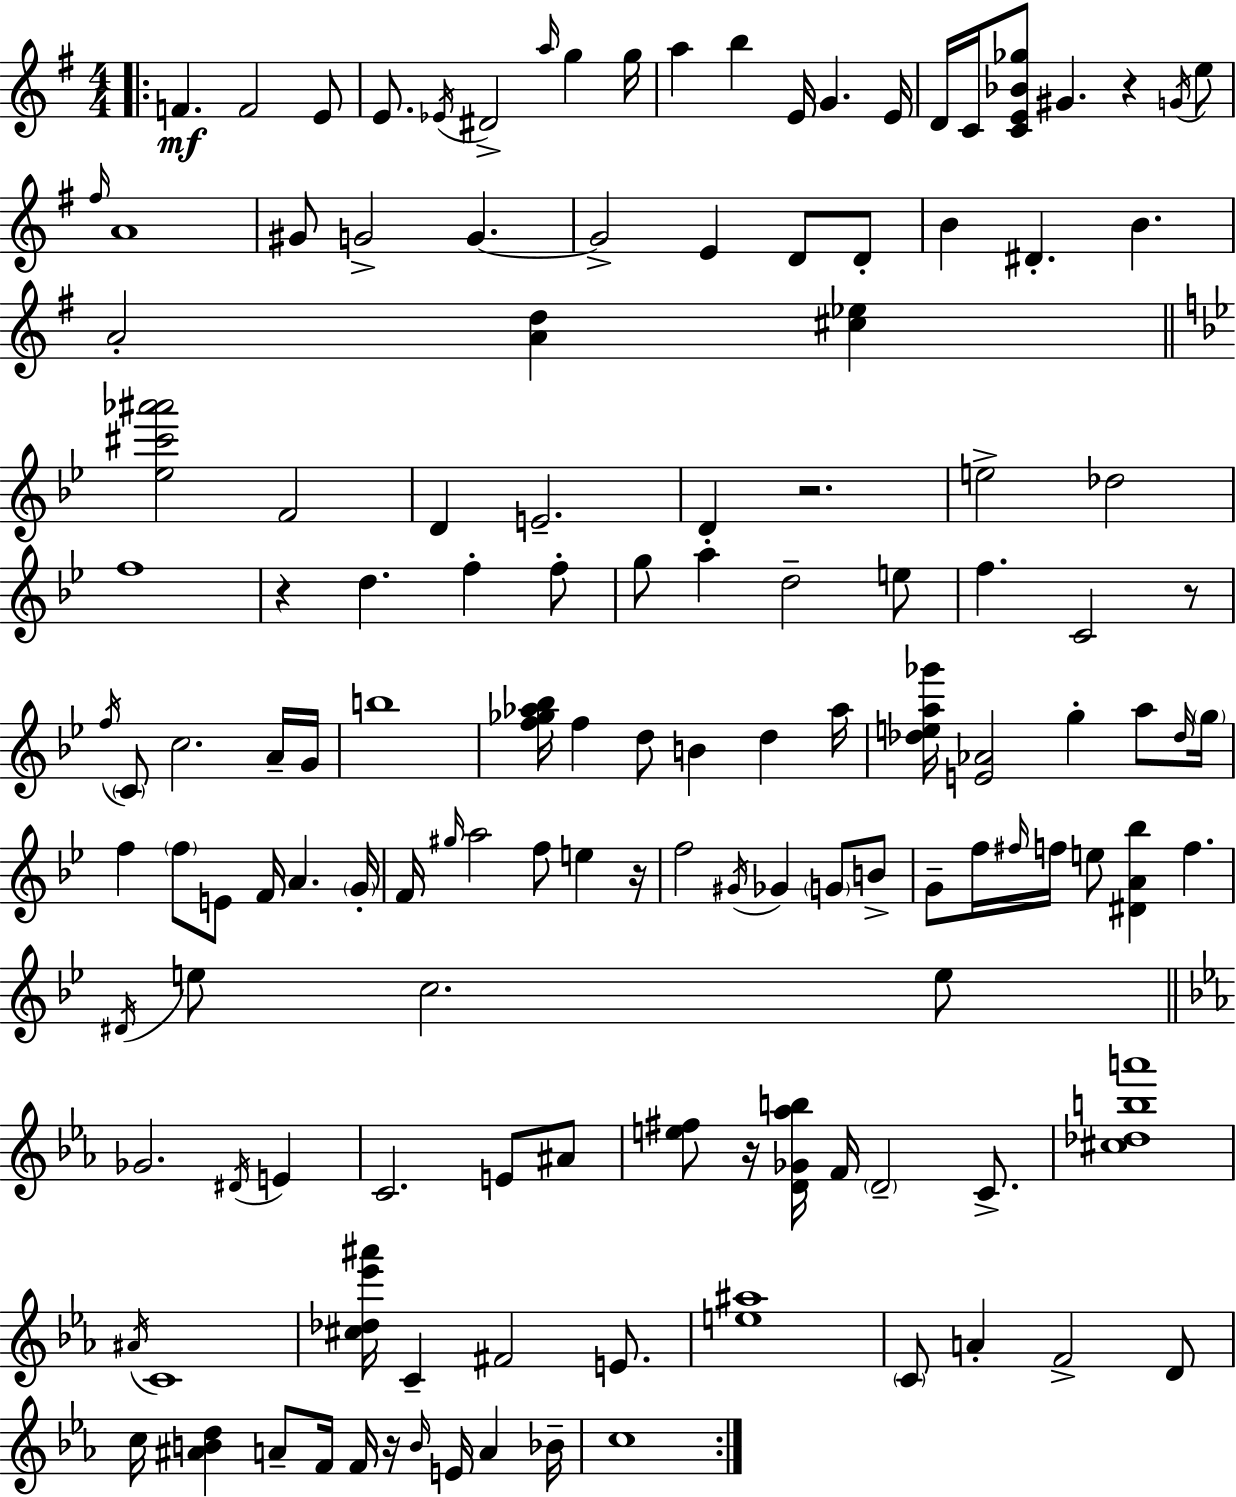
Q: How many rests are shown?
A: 7